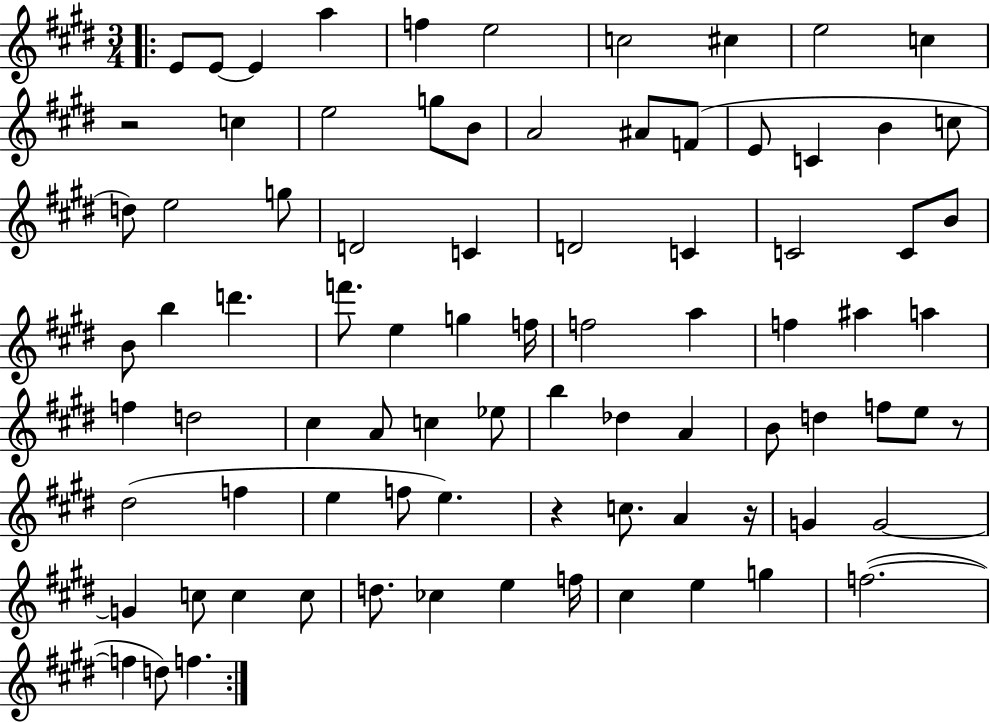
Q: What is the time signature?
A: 3/4